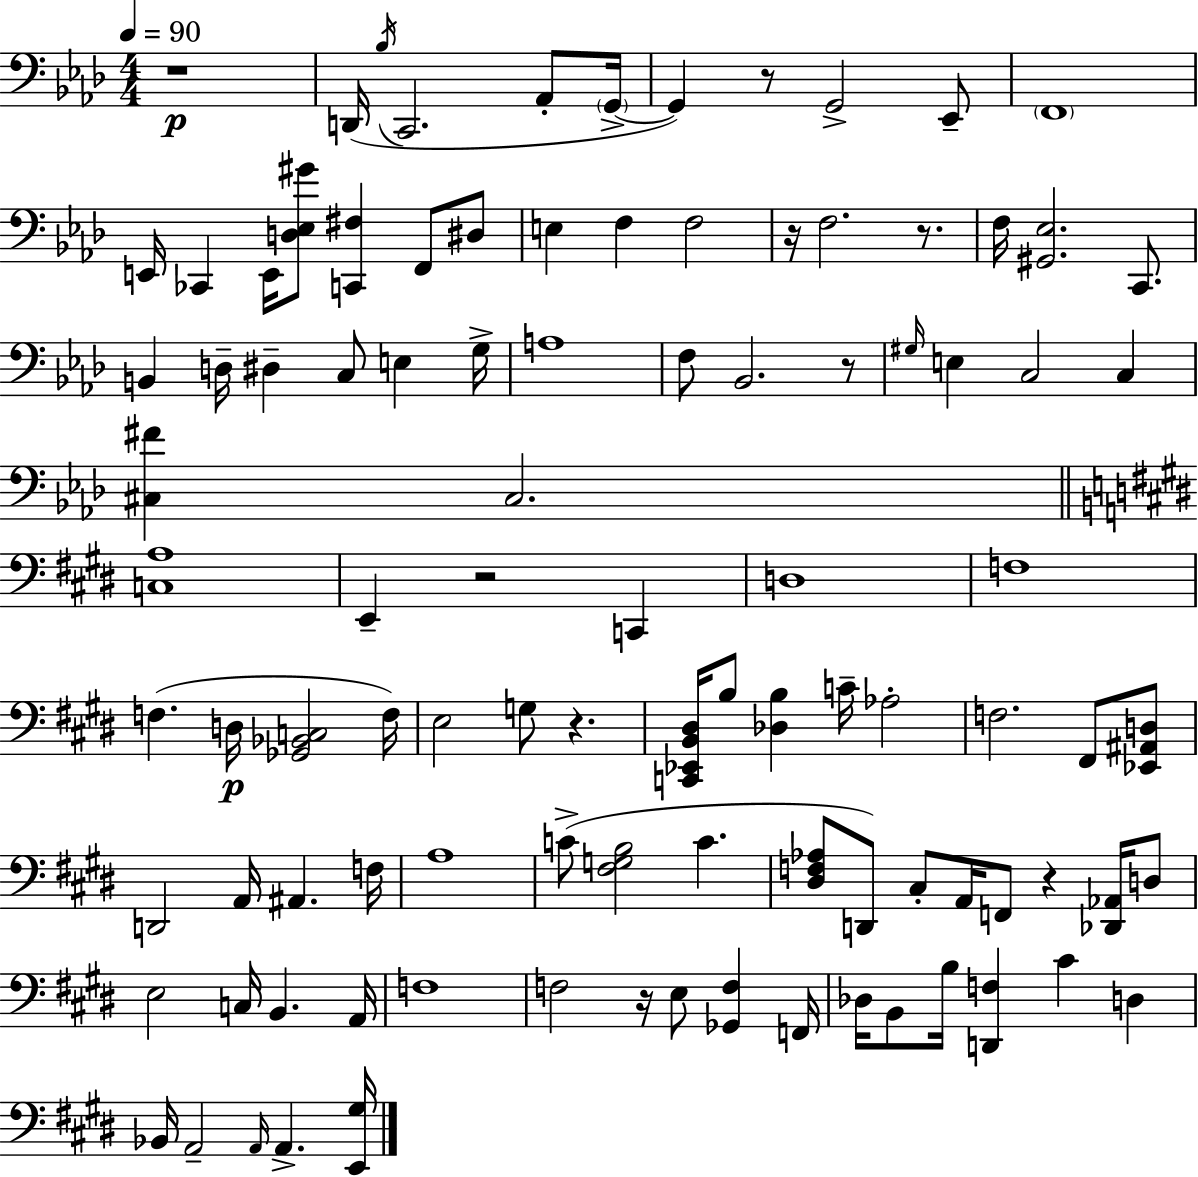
R/w D2/s {Bb3/s} C2/h. Ab2/e G2/s G2/q R/e G2/h Eb2/e F2/w E2/s Cb2/q E2/s [D3,Eb3,G#4]/e [C2,F#3]/q F2/e D#3/e E3/q F3/q F3/h R/s F3/h. R/e. F3/s [G#2,Eb3]/h. C2/e. B2/q D3/s D#3/q C3/e E3/q G3/s A3/w F3/e Bb2/h. R/e {G#3/s} E3/q C3/h C3/q [C#3,F#4]/q C#3/h. [C3,A3]/w E2/q R/h C2/q D3/w F3/w F3/q. D3/s [Gb2,Bb2,C3]/h F3/s E3/h G3/e R/q. [C2,Eb2,B2,D#3]/s B3/e [Db3,B3]/q C4/s Ab3/h F3/h. F#2/e [Eb2,A#2,D3]/e D2/h A2/s A#2/q. F3/s A3/w C4/e [F#3,G3,B3]/h C4/q. [D#3,F3,Ab3]/e D2/e C#3/e A2/s F2/e R/q [Db2,Ab2]/s D3/e E3/h C3/s B2/q. A2/s F3/w F3/h R/s E3/e [Gb2,F3]/q F2/s Db3/s B2/e B3/s [D2,F3]/q C#4/q D3/q Bb2/s A2/h {A2/s} A2/q. [E2,G#3]/s